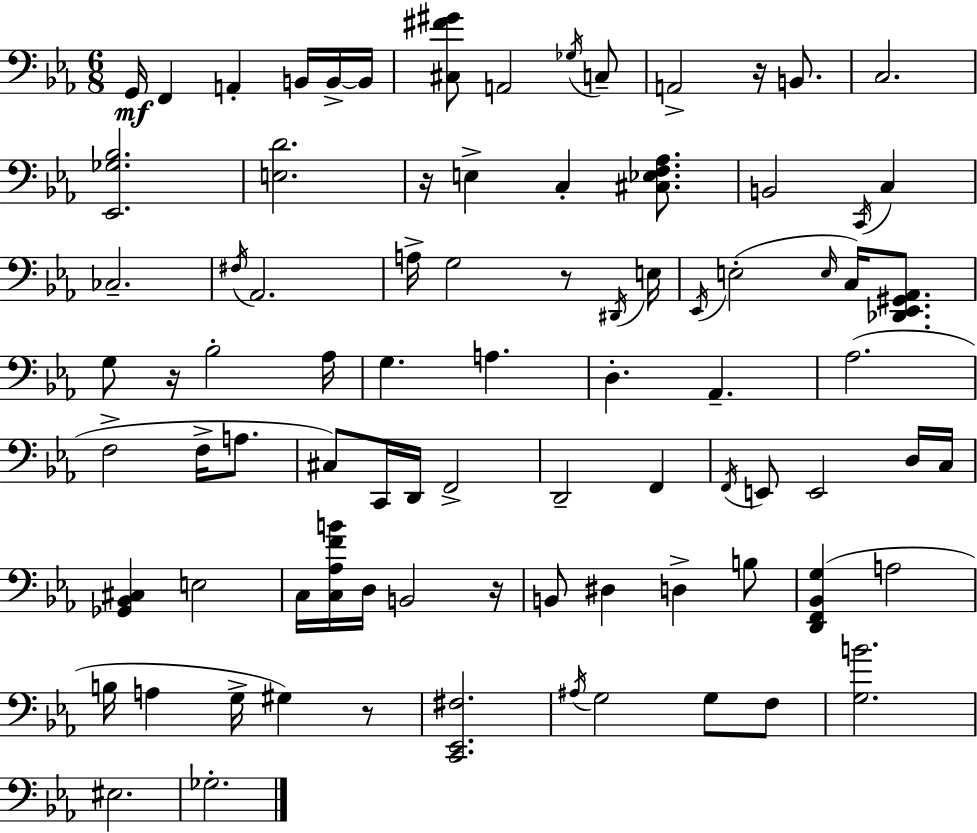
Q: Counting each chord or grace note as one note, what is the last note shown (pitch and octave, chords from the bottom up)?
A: Gb3